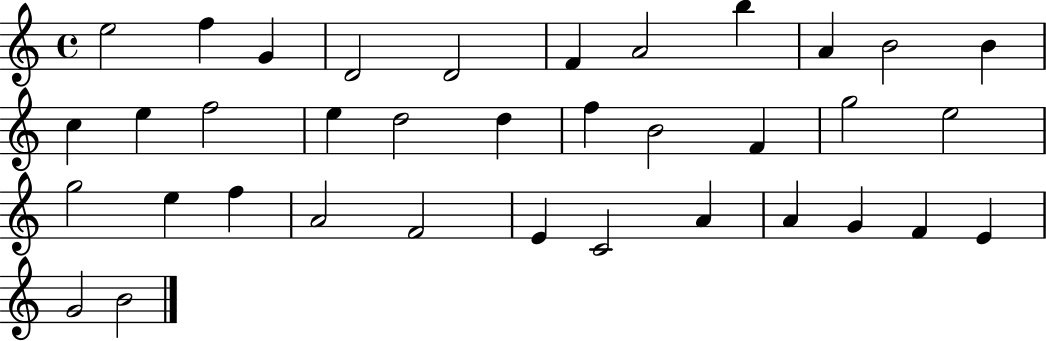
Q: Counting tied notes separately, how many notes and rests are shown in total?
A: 36